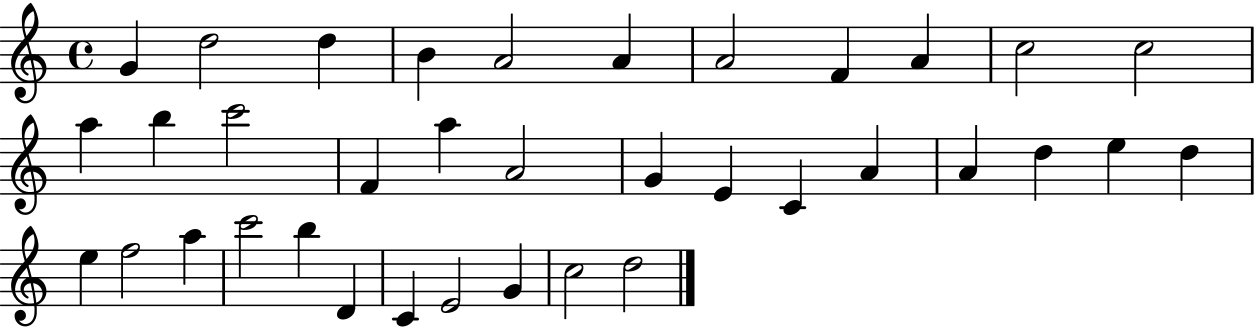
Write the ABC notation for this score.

X:1
T:
M:C
L:1/8
K:C
G2 d4 d2 | B2 A4 A2 | A4 F2 A2 | c4 c4 |
a2 b2 c'4 | F2 a2 A4 | G2 E2 C2 A2 | A2 d2 e2 d2 |
e2 f4 a2 | c'4 b2 D2 | C2 E4 G2 | c4 d4 |]